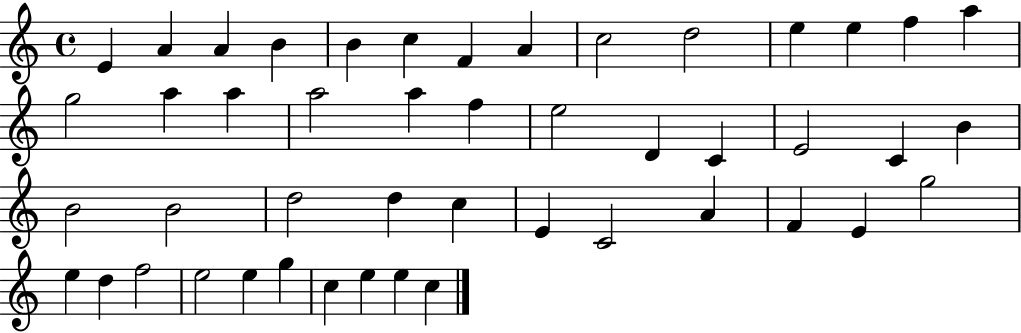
X:1
T:
M:C
L:1/8
K:C
E2 A2 A2 B2 | B2 c2 F2 A2 | c4 d4 | e2 e2 f2 a2 |
g4 a2 a2 | a4 a2 f2 | e4 D2 C2 | E4 C2 B2 |
B4 B4 | d4 d2 c2 | E2 C4 A2 | F2 E2 g4 |
e2 d2 f4 | e4 e2 g2 | c2 e2 e2 c2 |]